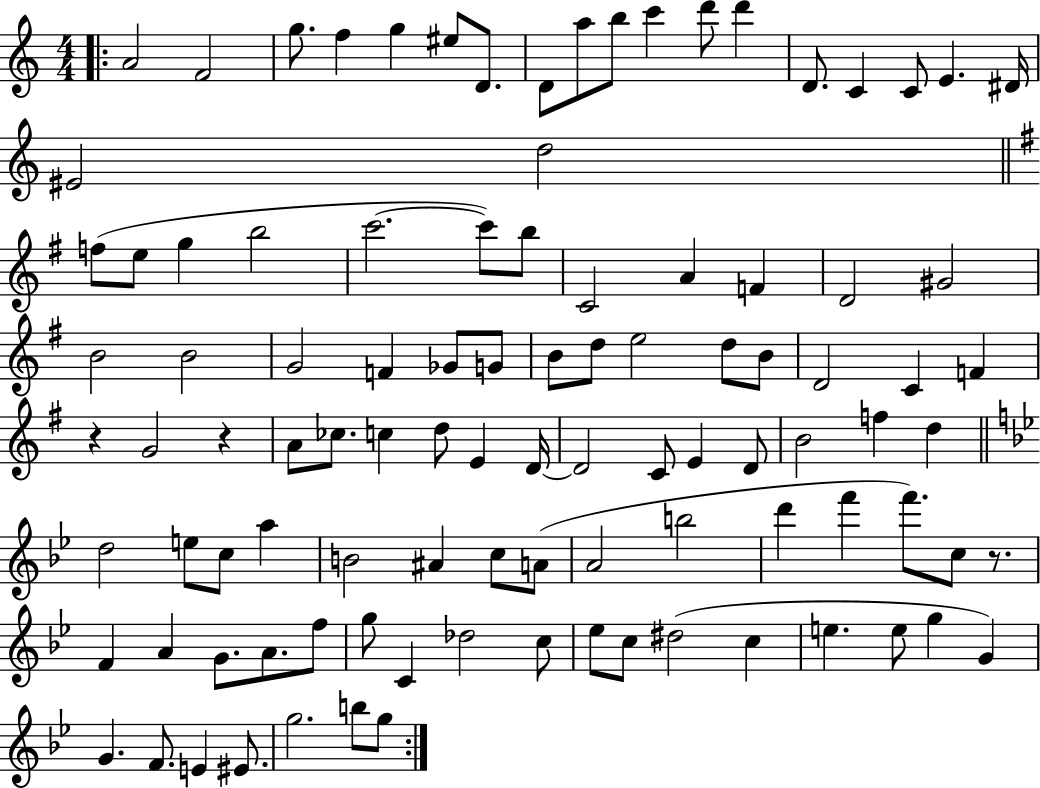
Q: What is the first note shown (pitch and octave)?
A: A4